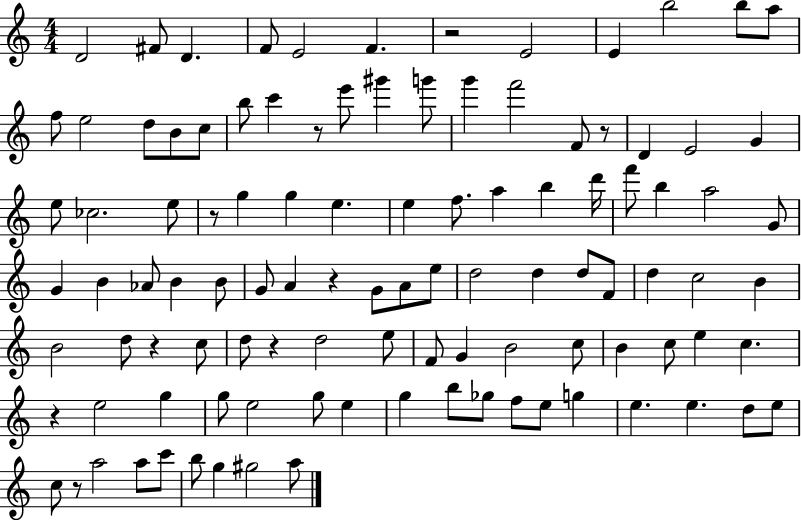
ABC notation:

X:1
T:
M:4/4
L:1/8
K:C
D4 ^F D3 | F E4 F3 | z4 E4 | E2 b4 b a |
f e4 d B c | b c'2 z e' ^g'2 =g' | g'2 f'4 F z | D2 E4 G2 |
e _c6 e | z g2 g2 e3 | e2 f3/2 a2 b2 d'/2 | f' b2 a4 G |
G2 B2 _A B2 B | G A2 z2 G A e | d4 d2 d F | d2 c4 B2 |
B4 d z2 c | d z2 d4 e | F G2 B4 c | B2 c e2 c3 |
z2 e4 g2 | g e4 g e2 | g2 b _g f e =g2 | e3 e3 d e |
c z a4 a c' | b g2 ^g4 a |]